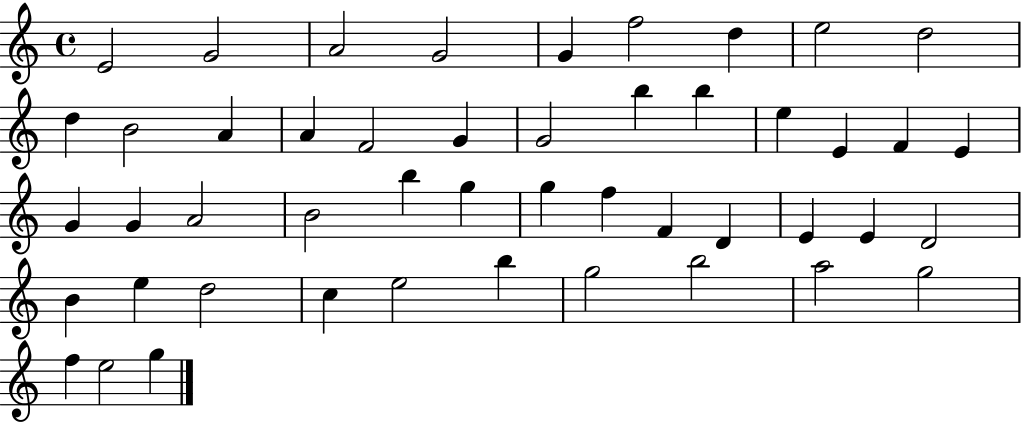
X:1
T:
M:C
L:1/8
K:C
E4 G4 | A4 G4 | G2 f4 d2 | e4 d4 |
d2 B4 A2 | A2 F4 G2 | G4 b2 b2 | e2 E2 F2 E2 |
G2 G2 A4 | B4 b2 g2 | g2 f2 F2 D2 | E2 E2 D4 |
B2 e2 d4 | c2 e4 b2 | g4 b4 | a4 g4 |
f2 e4 g2 |]